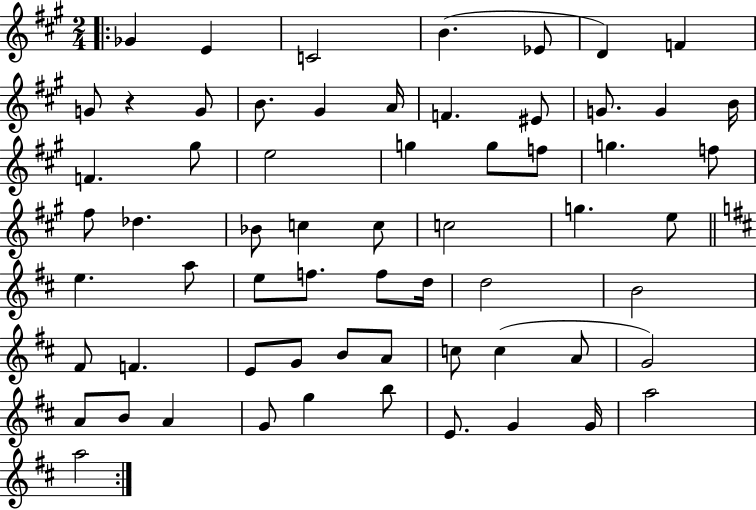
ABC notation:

X:1
T:
M:2/4
L:1/8
K:A
|: _G2 E2 | =C4 | (B3 _E | D2) =F2 |
=G z2 =G | B3/2 G2 A/2 | =F3 ^E | =G3/2 =G2 B/2 |
=F3 g | e4 | =g2 =g =f | =g3 =f |
f _d3 | _B =c2 =c | =c4 | =g3 e ||
K:Bm
e3 a | e =f3/2 =f d/2 | d4 | B4 |
F =F3 | E G B A | =c (=c2 A | G4) |
A B A2 | G g2 b | E3/2 G2 G/2 | a4 |
a4 :|